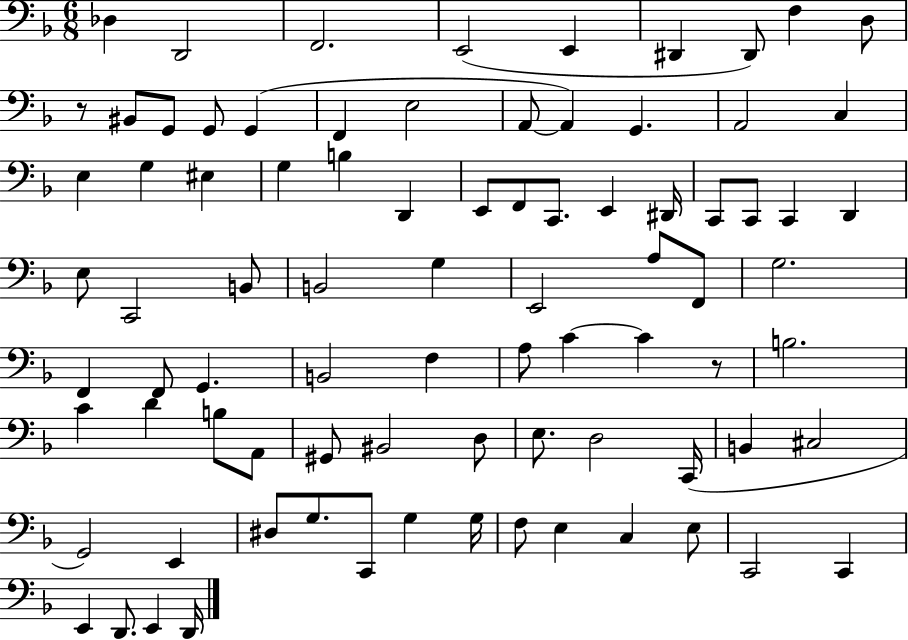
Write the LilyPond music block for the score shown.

{
  \clef bass
  \numericTimeSignature
  \time 6/8
  \key f \major
  des4 d,2 | f,2. | e,2( e,4 | dis,4 dis,8) f4 d8 | \break r8 bis,8 g,8 g,8 g,4( | f,4 e2 | a,8~ a,4) g,4. | a,2 c4 | \break e4 g4 eis4 | g4 b4 d,4 | e,8 f,8 c,8. e,4 dis,16 | c,8 c,8 c,4 d,4 | \break e8 c,2 b,8 | b,2 g4 | e,2 a8 f,8 | g2. | \break f,4 f,8 g,4. | b,2 f4 | a8 c'4~ c'4 r8 | b2. | \break c'4 d'4 b8 a,8 | gis,8 bis,2 d8 | e8. d2 c,16( | b,4 cis2 | \break g,2) e,4 | dis8 g8. c,8 g4 g16 | f8 e4 c4 e8 | c,2 c,4 | \break e,4 d,8. e,4 d,16 | \bar "|."
}